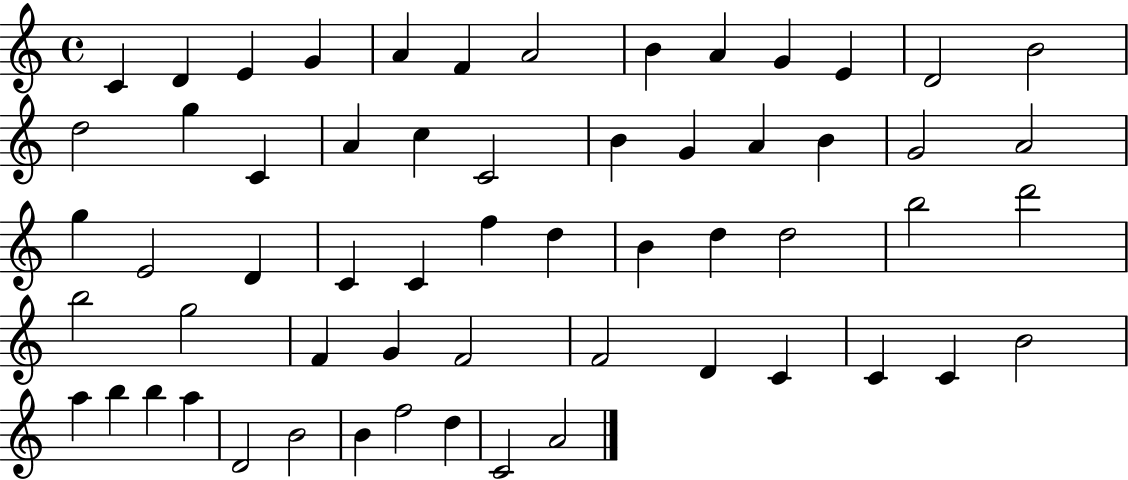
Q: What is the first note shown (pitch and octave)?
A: C4